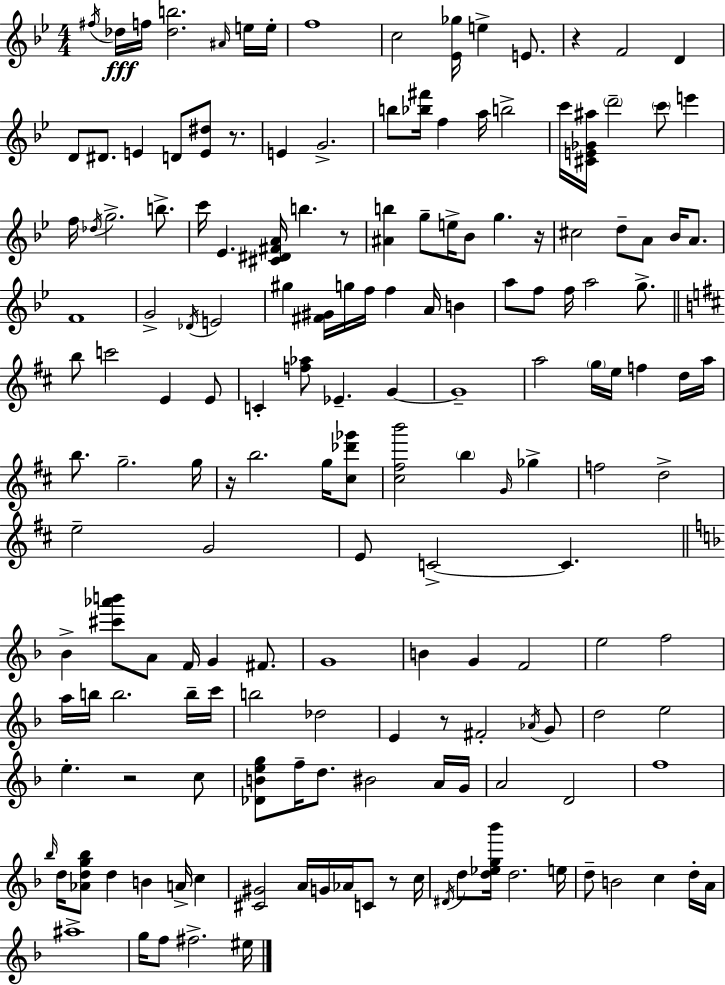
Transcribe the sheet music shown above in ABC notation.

X:1
T:
M:4/4
L:1/8
K:Gm
{/^f/2} !fff!_d/2 =f/2 [_d=b]6 {^A/2} =e/2 .=e/2 | f8 | c4 [E_g]/2 !accent!=e2 =E3/2 | z2 F4 D2 |
D ^D3/2 =E2 =D [=E^d] z3/2 | =E2 !accent!G6 | =b [_b^f']/2 =f2 a/2 !accent!=b4 | c'/2 [^C=E_G^a]/2 !tenuto!d'4 =c' =e'2 |
f/2 {/_d/2} !accent!g6 !accent!=b3/2 | c'/2 E3 [^C^D^FA]/2 =b3 z | [^A=b]2 !tenuto!g !accent!=e/2 _B g3 z/2 | ^c4 !tenuto!d A B/2 A3/2 |
F8 | !accent!G4 {/_D/2} =E4 | ^g2 [^F^G]/2 =g/2 =f/2 =f2 A/2 =B2 | a f f/2 a4 !accent!g3/2 ||
K:Bm
b =c'4 E2 E | .=C2 [=f_a] !tenuto!_E3 G2- | !tenuto!G8 | a4 g/2 e/2 =f2 d/2 a/2 |
b3/2 !tenuto!g6 g/2 | z/2 b6 g/2 [c_d'_g'] | [cfb']4 b2 {G/2} !accent!_g2 | =f4 !accent!d4 |
!tenuto!e4 G4 | E !accent!=C4- =C3 ||
K:F
!accent!B2 [^c'_a'=b'] =A F/2 G2 ^F3/2 | G8 | =B2 G2 F4 | e4 f4 |
a/2 =b/2 =b6 !tenuto!=b/2 c'/2 | =b4 _d4 | E2 z .^F4 {/_A/2} G | d4 e4 |
.e3 z4 c | [_D=Beg] !tenuto!f/2 =d3/2 ^B4 A/2 G/2 | A4 D4 | f8 |
{b/2} d/2 [_Adgb] d2 =B2 !accent!=A/2 c2 | [^C^G]4 A/2 =G/2 _A/2 =C z =c/2 | {/^D/2} =d [=d_egb']/2 =d6 =e/2 | !tenuto!d =B4 c2 .d/2 A/2 |
!accent!^a8 | g/2 f !accent!^f6 ^e/2 |]